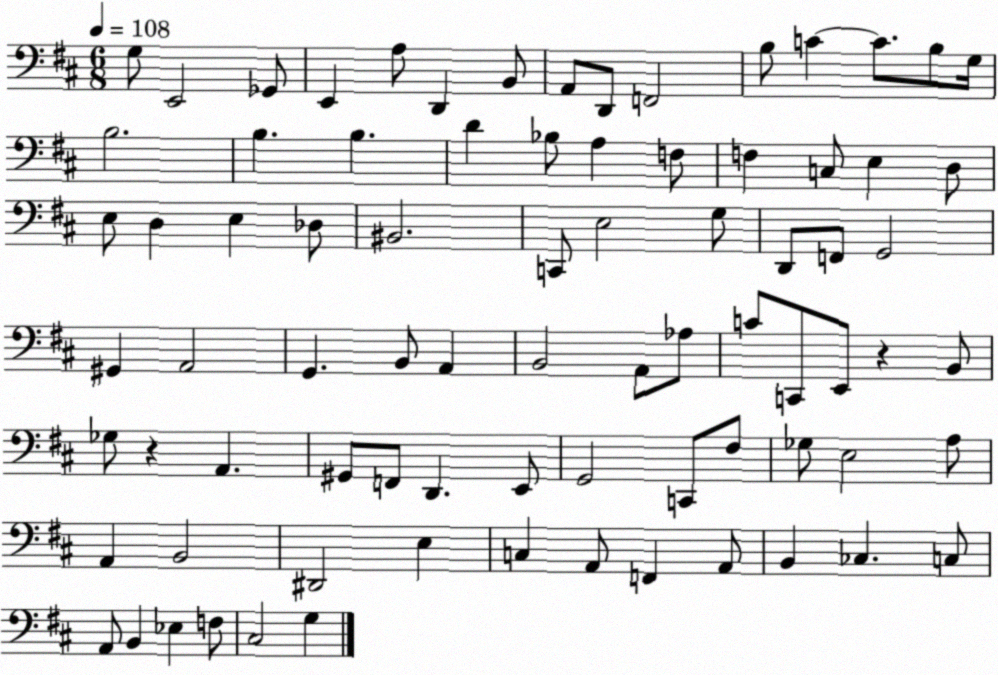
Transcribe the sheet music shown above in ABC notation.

X:1
T:
M:6/8
L:1/8
Q:1/4=108
K:D clef=bass
G, E,,4 _G,, | E,,2 A, D,,2 B,, | A,, D,, =F,,4 | B, =C2- =C3/2 B, G,/2 |
B,6 | B,3 B,3 | D2 _B, A,2 =F, | =F,2 =C, E,2 D, |
E, D,2 E,2 _D, | ^B,,6 | =C,, E,4 G, | D,, =F,, G,,4 |
^G,,2 A,,4 | G,,3 B,, A,,2 | B,,4 A,, _A, | =C =C,, E,, z2 B,, |
_G, z2 A,,3 | ^G,, =F,, D,,3 E,, | G,,4 =C,, F, | _G, E,4 A, |
A,,2 B,,4 | ^D,,4 E,2 | =C,2 A,, =F,,2 A,, | B,,2 _C,3 =C, |
A,, B,,2 _E,2 =F, | C,4 G,2 |]